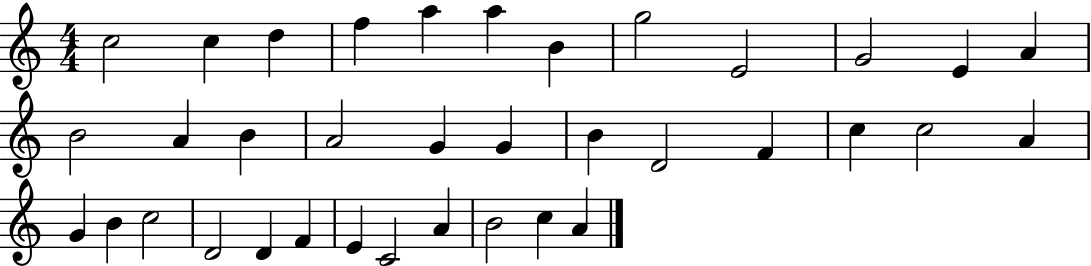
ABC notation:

X:1
T:
M:4/4
L:1/8
K:C
c4 c2 d2 | f2 a2 a2 B2 | g4 E4 | G4 E2 A2 |
B4 A2 B2 | A4 G2 G2 | B2 D4 F2 | c2 c4 A2 |
G2 B2 c4 | D4 D2 F2 | E2 C4 A2 | B4 c2 A2 |]